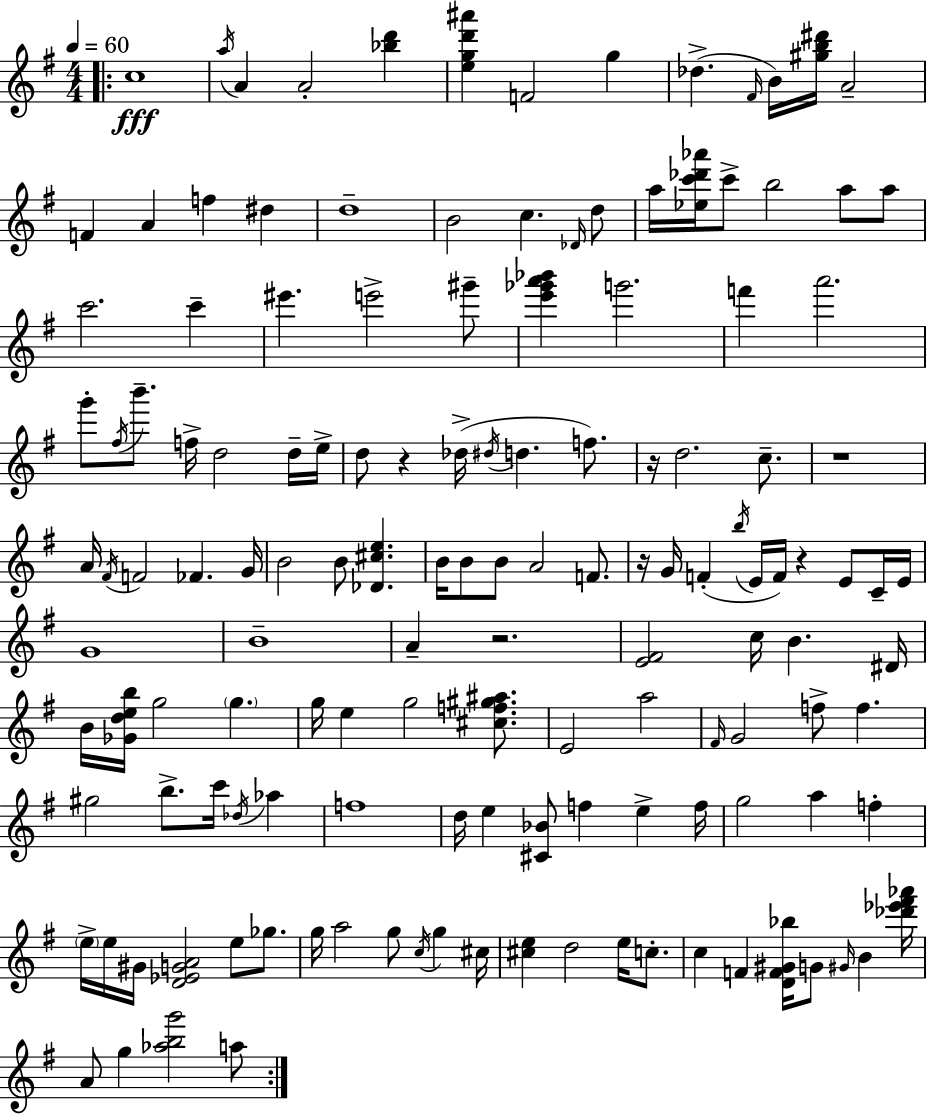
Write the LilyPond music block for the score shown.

{
  \clef treble
  \numericTimeSignature
  \time 4/4
  \key e \minor
  \tempo 4 = 60
  \repeat volta 2 { \bar ".|:" c''1\fff | \acciaccatura { a''16 } a'4 a'2-. <bes'' d'''>4 | <e'' g'' d''' ais'''>4 f'2 g''4 | des''4.->( \grace { fis'16 } b'16) <gis'' b'' dis'''>16 a'2-- | \break f'4 a'4 f''4 dis''4 | d''1-- | b'2 c''4. \grace { des'16 } d''8 | a''16 <ees'' c''' des''' aes'''>16 c'''8-> b''2 a''8 a''8 | \break c'''2. c'''4-- | eis'''4. e'''2-> gis'''8-- | <e''' ges''' a''' bes'''>4 g'''2. | f'''4 a'''2. | \break g'''8-. \acciaccatura { fis''16 } b'''8.-- f''16-> d''2 d''16-- e''16-> | d''8 r4 des''16->( \acciaccatura { dis''16 } d''4. f''8.) | r16 d''2. c''8.-- | r1 | \break a'16 \acciaccatura { fis'16 } f'2 fes'4. g'16 | b'2 b'8 <des' cis'' e''>4. | b'16 b'8 b'8 a'2 f'8. | r16 g'16 f'4-.( \acciaccatura { b''16 } e'16 f'16) r4 e'8 c'16-- e'16 | \break g'1 | b'1-- | a'4-- r2. | <e' fis'>2 c''16 b'4. dis'16 | \break b'16 <ges' d'' e'' b''>16 g''2 \parenthesize g''4. | g''16 e''4 g''2 <cis'' f'' gis'' ais''>8. | e'2 a''2 | \grace { fis'16 } g'2 f''8-> f''4. | \break gis''2 b''8.-> c'''16 \acciaccatura { des''16 } aes''4 | f''1 | d''16 e''4 <cis' bes'>8 f''4 e''4-> f''16 | g''2 a''4 f''4-. | \break \parenthesize e''16-> e''16 gis'16 <d' ees' g' a'>2 e''8 ges''8. | g''16 a''2 g''8 \acciaccatura { c''16 } g''4 cis''16 | <cis'' e''>4 d''2 e''16 c''8.-. | c''4 f'4 <d' f' gis' bes''>16 g'8 \grace { gis'16 } b'4 <des''' ees''' fis''' aes'''>16 | \break a'8 g''4 <aes'' b'' g'''>2 a''8 | }
}